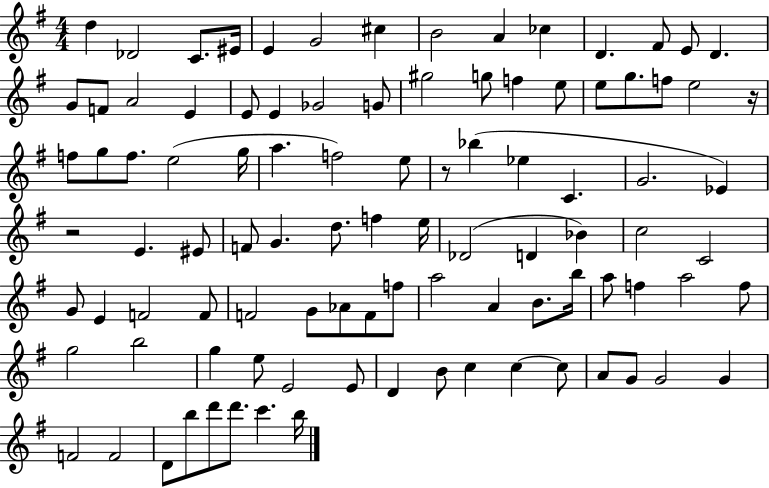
D5/q Db4/h C4/e. E#4/s E4/q G4/h C#5/q B4/h A4/q Cb5/q D4/q. F#4/e E4/e D4/q. G4/e F4/e A4/h E4/q E4/e E4/q Gb4/h G4/e G#5/h G5/e F5/q E5/e E5/e G5/e. F5/e E5/h R/s F5/e G5/e F5/e. E5/h G5/s A5/q. F5/h E5/e R/e Bb5/q Eb5/q C4/q. G4/h. Eb4/q R/h E4/q. E#4/e F4/e G4/q. D5/e. F5/q E5/s Db4/h D4/q Bb4/q C5/h C4/h G4/e E4/q F4/h F4/e F4/h G4/e Ab4/e F4/e F5/e A5/h A4/q B4/e. B5/s A5/e F5/q A5/h F5/e G5/h B5/h G5/q E5/e E4/h E4/e D4/q B4/e C5/q C5/q C5/e A4/e G4/e G4/h G4/q F4/h F4/h D4/e B5/e D6/e D6/e. C6/q. B5/s